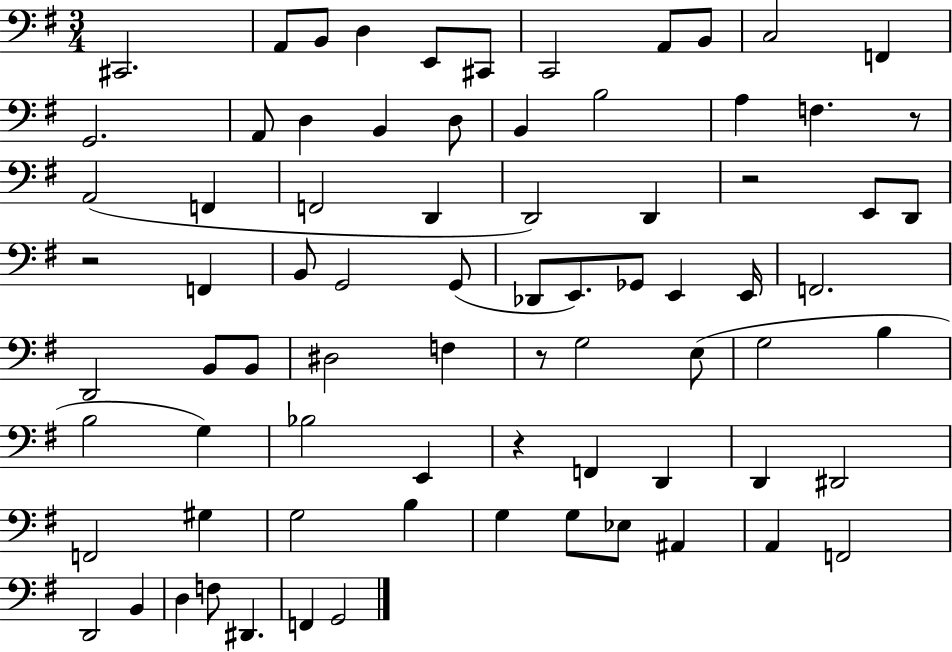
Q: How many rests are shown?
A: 5